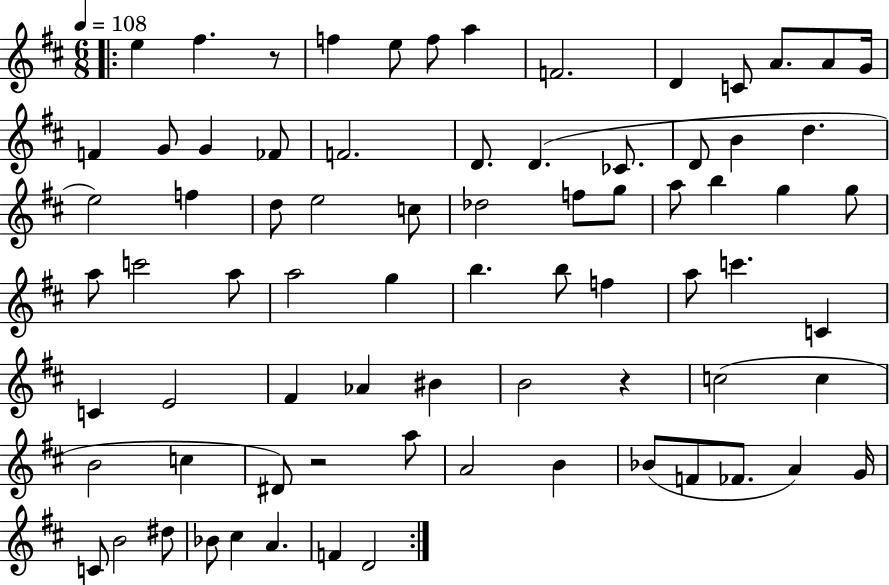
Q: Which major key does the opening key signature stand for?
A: D major